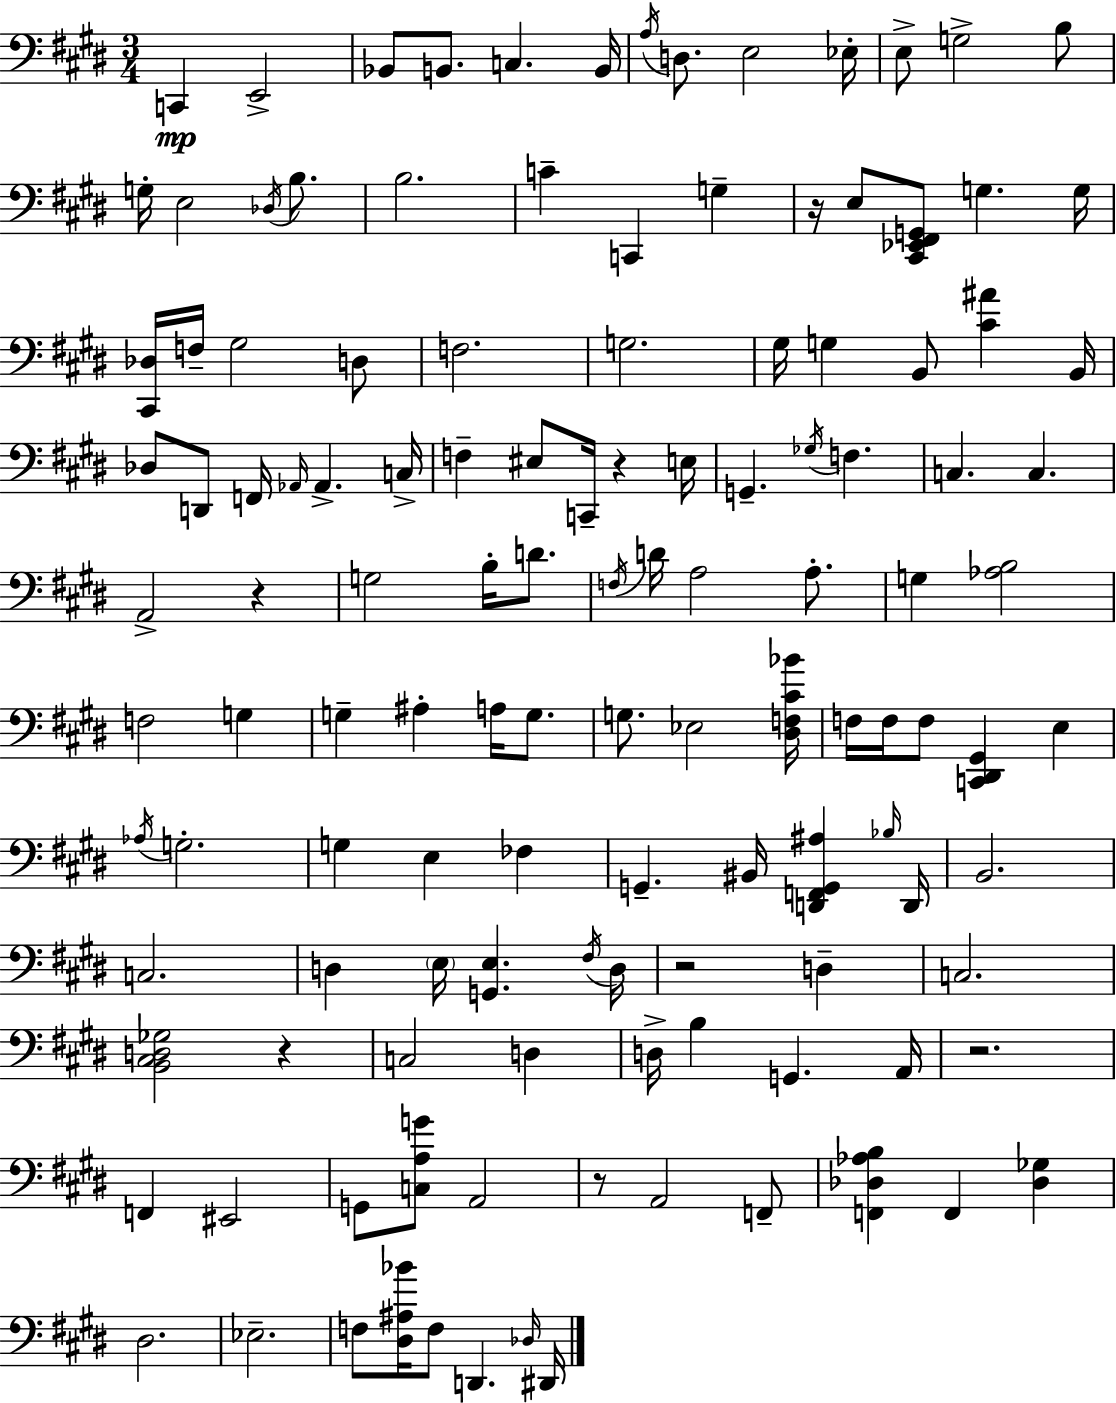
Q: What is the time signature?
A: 3/4